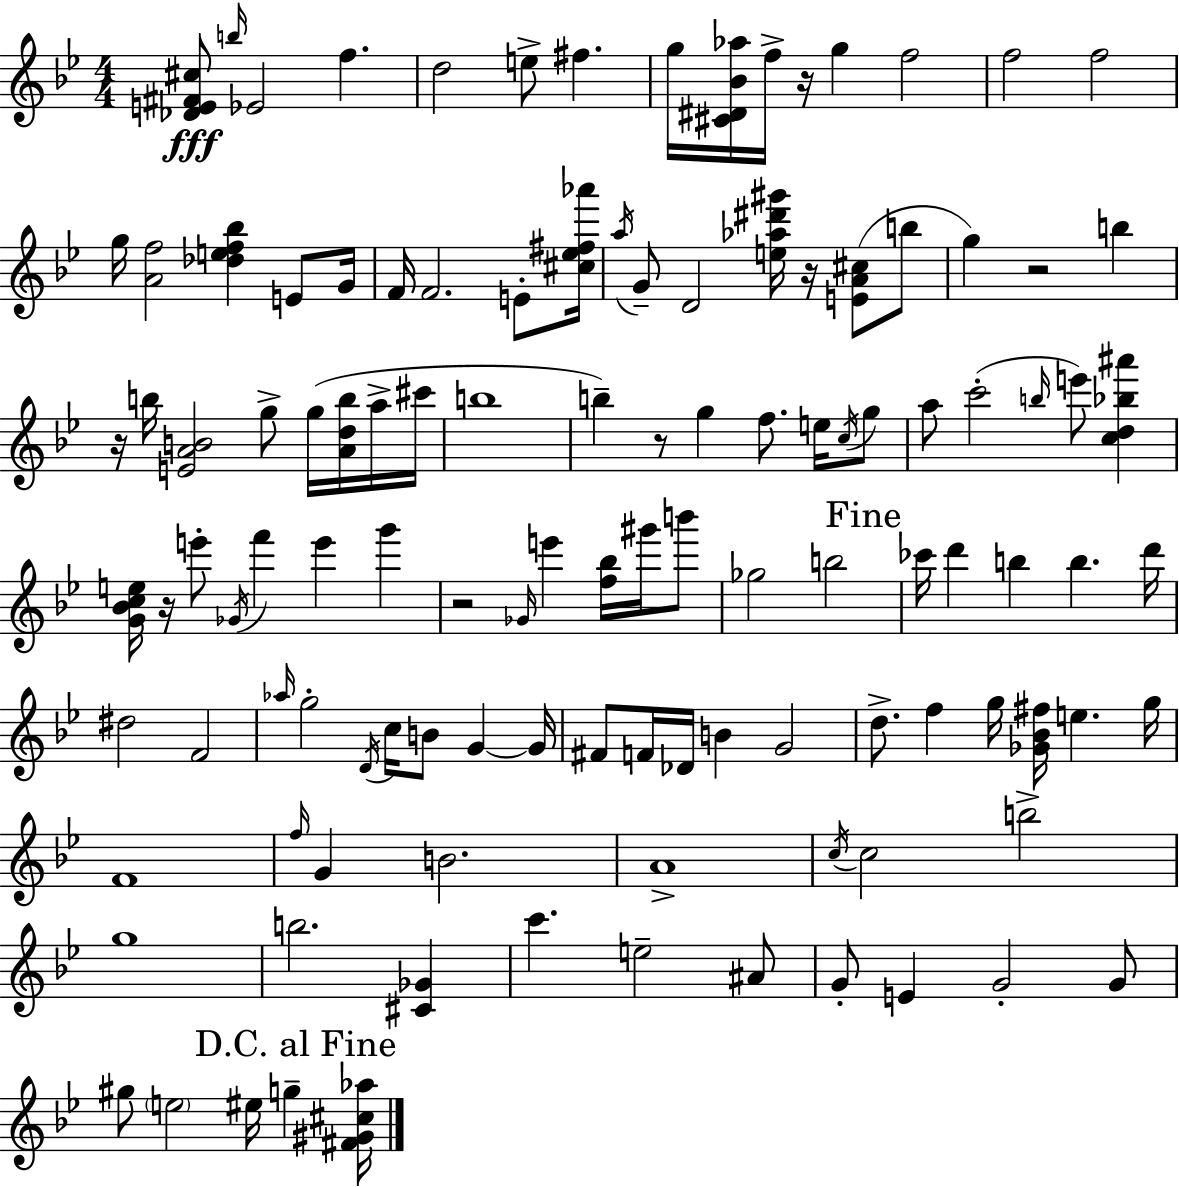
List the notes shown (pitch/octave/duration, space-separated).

[Db4,E4,F#4,C#5]/e {B5/s} Eb4/h F5/q. D5/h E5/e F#5/q. G5/s [C#4,D#4,Bb4,Ab5]/s F5/s R/s G5/q F5/h F5/h F5/h G5/s [A4,F5]/h [Db5,E5,F5,Bb5]/q E4/e G4/s F4/s F4/h. E4/e [C#5,Eb5,F#5,Ab6]/s {A5/s} G4/e D4/h [E5,Ab5,D#6,G#6]/s R/s [E4,A4,C#5]/e B5/e G5/q R/h B5/q R/s B5/s [E4,A4,B4]/h G5/e G5/s [A4,D5,B5]/s A5/s C#6/s B5/w B5/q R/e G5/q F5/e. E5/s {C5/s} G5/e A5/e C6/h {B5/s} E6/e [C5,D5,Bb5,A#6]/q [G4,Bb4,C5,E5]/s R/s E6/e {Gb4/s} F6/q E6/q G6/q R/h {Gb4/s} E6/q [F5,Bb5]/s G#6/s B6/e Gb5/h B5/h Cb6/s D6/q B5/q B5/q. D6/s D#5/h F4/h {Ab5/s} G5/h {D4/s} C5/s B4/e G4/q G4/s F#4/e F4/s Db4/s B4/q G4/h D5/e. F5/q G5/s [Gb4,Bb4,F#5]/s E5/q. G5/s F4/w {F5/s} G4/q B4/h. A4/w {C5/s} C5/h B5/h G5/w B5/h. [C#4,Gb4]/q C6/q. E5/h A#4/e G4/e E4/q G4/h G4/e G#5/e E5/h E#5/s G5/q [F#4,G#4,C#5,Ab5]/s